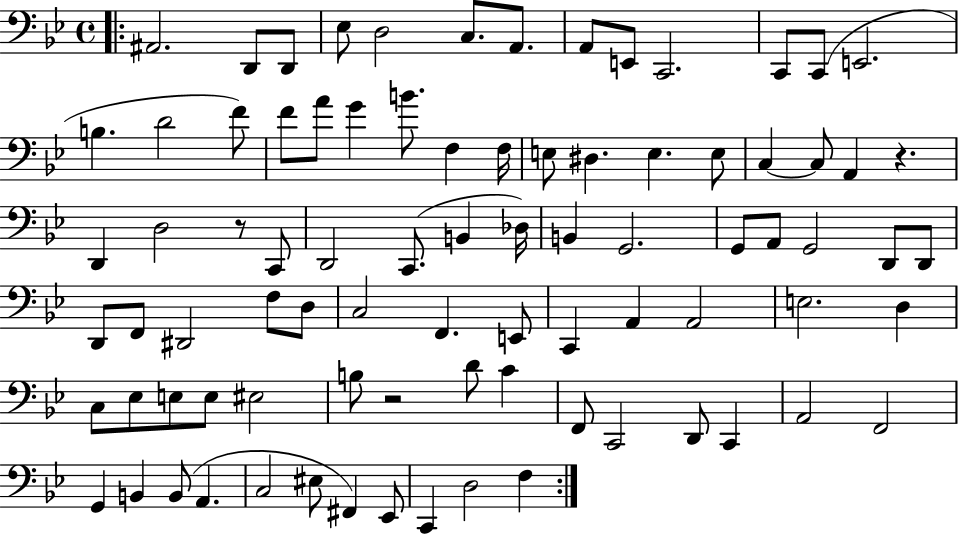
A#2/h. D2/e D2/e Eb3/e D3/h C3/e. A2/e. A2/e E2/e C2/h. C2/e C2/e E2/h. B3/q. D4/h F4/e F4/e A4/e G4/q B4/e. F3/q F3/s E3/e D#3/q. E3/q. E3/e C3/q C3/e A2/q R/q. D2/q D3/h R/e C2/e D2/h C2/e. B2/q Db3/s B2/q G2/h. G2/e A2/e G2/h D2/e D2/e D2/e F2/e D#2/h F3/e D3/e C3/h F2/q. E2/e C2/q A2/q A2/h E3/h. D3/q C3/e Eb3/e E3/e E3/e E#3/h B3/e R/h D4/e C4/q F2/e C2/h D2/e C2/q A2/h F2/h G2/q B2/q B2/e A2/q. C3/h E#3/e F#2/q Eb2/e C2/q D3/h F3/q